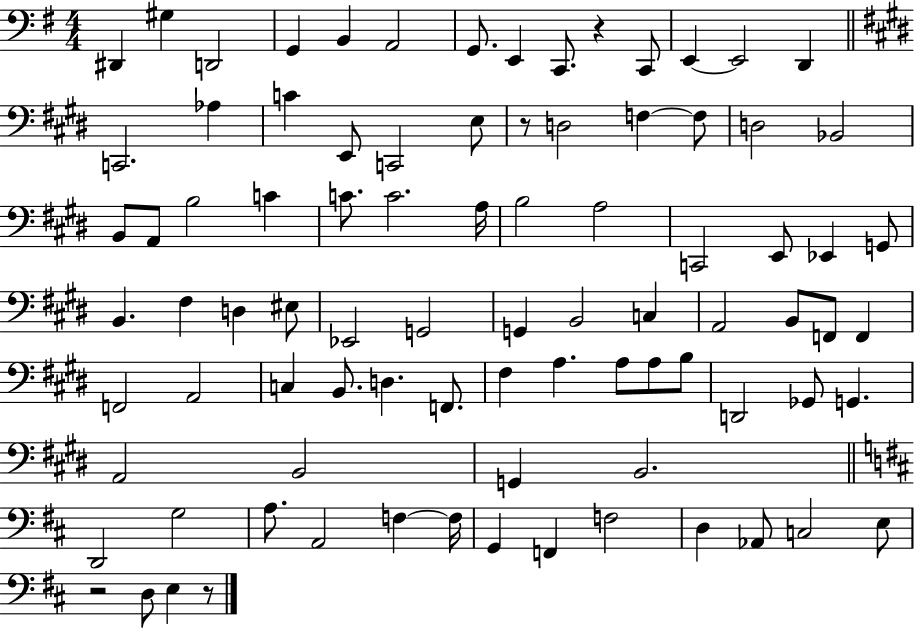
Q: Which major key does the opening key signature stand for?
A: G major